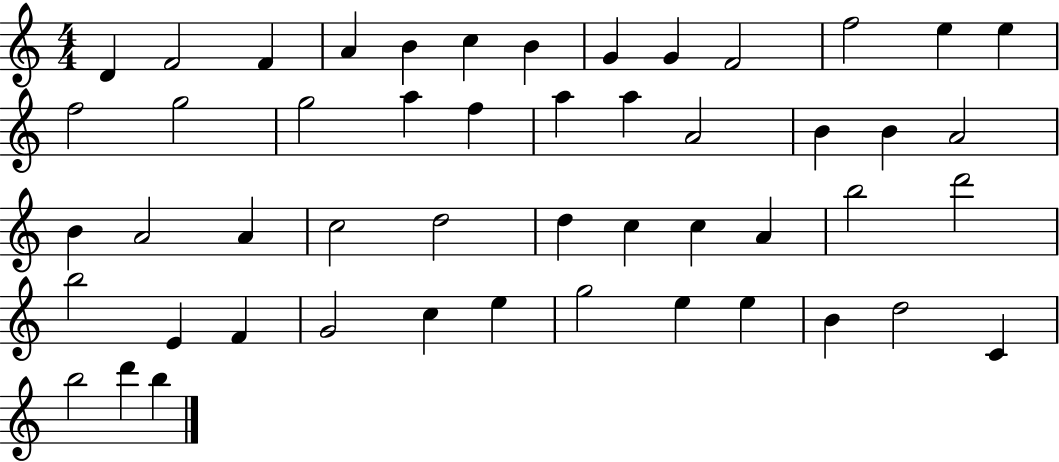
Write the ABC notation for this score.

X:1
T:
M:4/4
L:1/8
K:C
D2 F4 F2 | A2 B2 c2 B2 | G2 G2 F4 | f4 e2 e2 |
f4 g4 | g4 a2 f2 | a2 a2 A4 | B2 B2 A4 |
B2 A4 A2 | c4 d4 | d2 c2 c2 A2 | b4 d'4 |
b4 E2 F2 | G4 c2 e2 | g4 e2 e2 | B2 d4 C2 |
b4 d'2 b2 |]